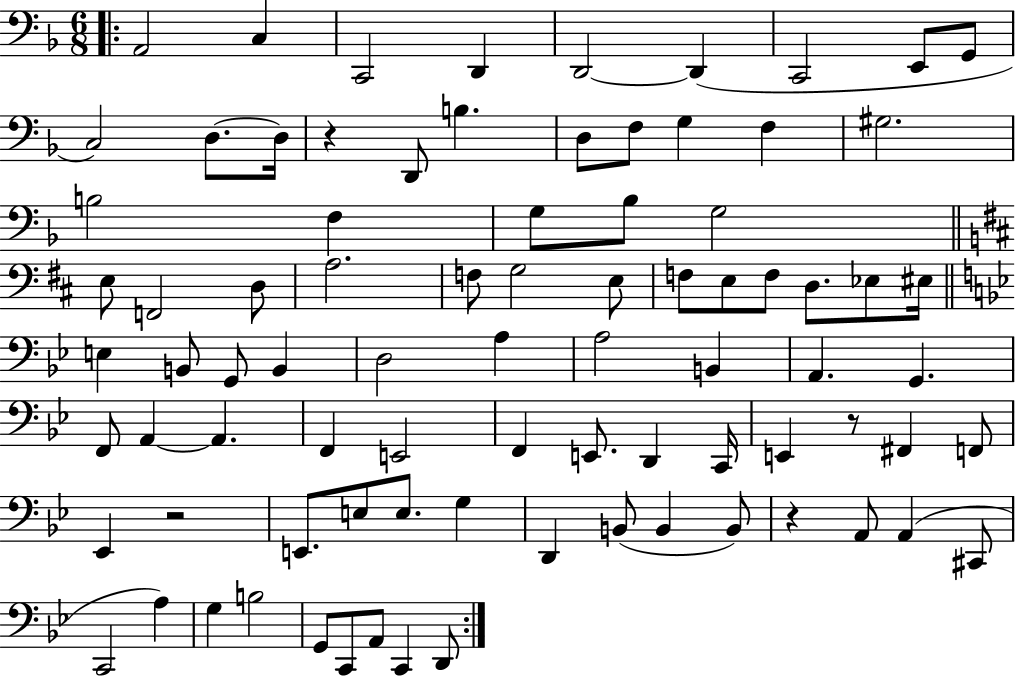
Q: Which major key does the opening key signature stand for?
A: F major